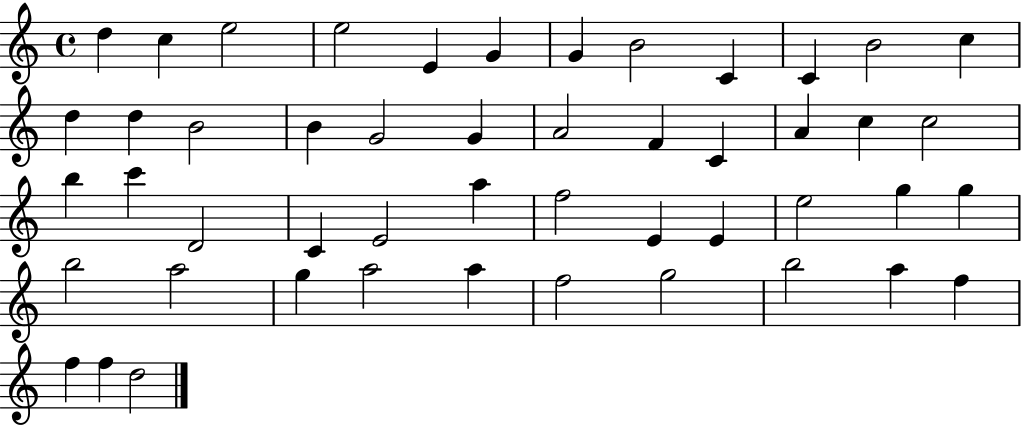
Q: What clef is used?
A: treble